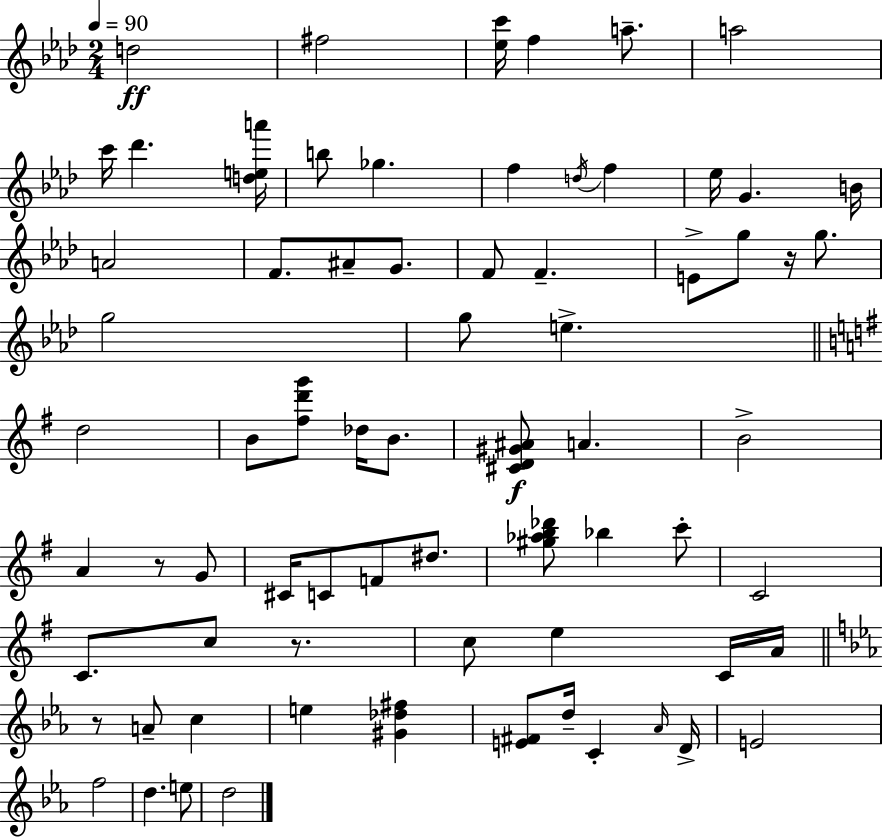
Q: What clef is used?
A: treble